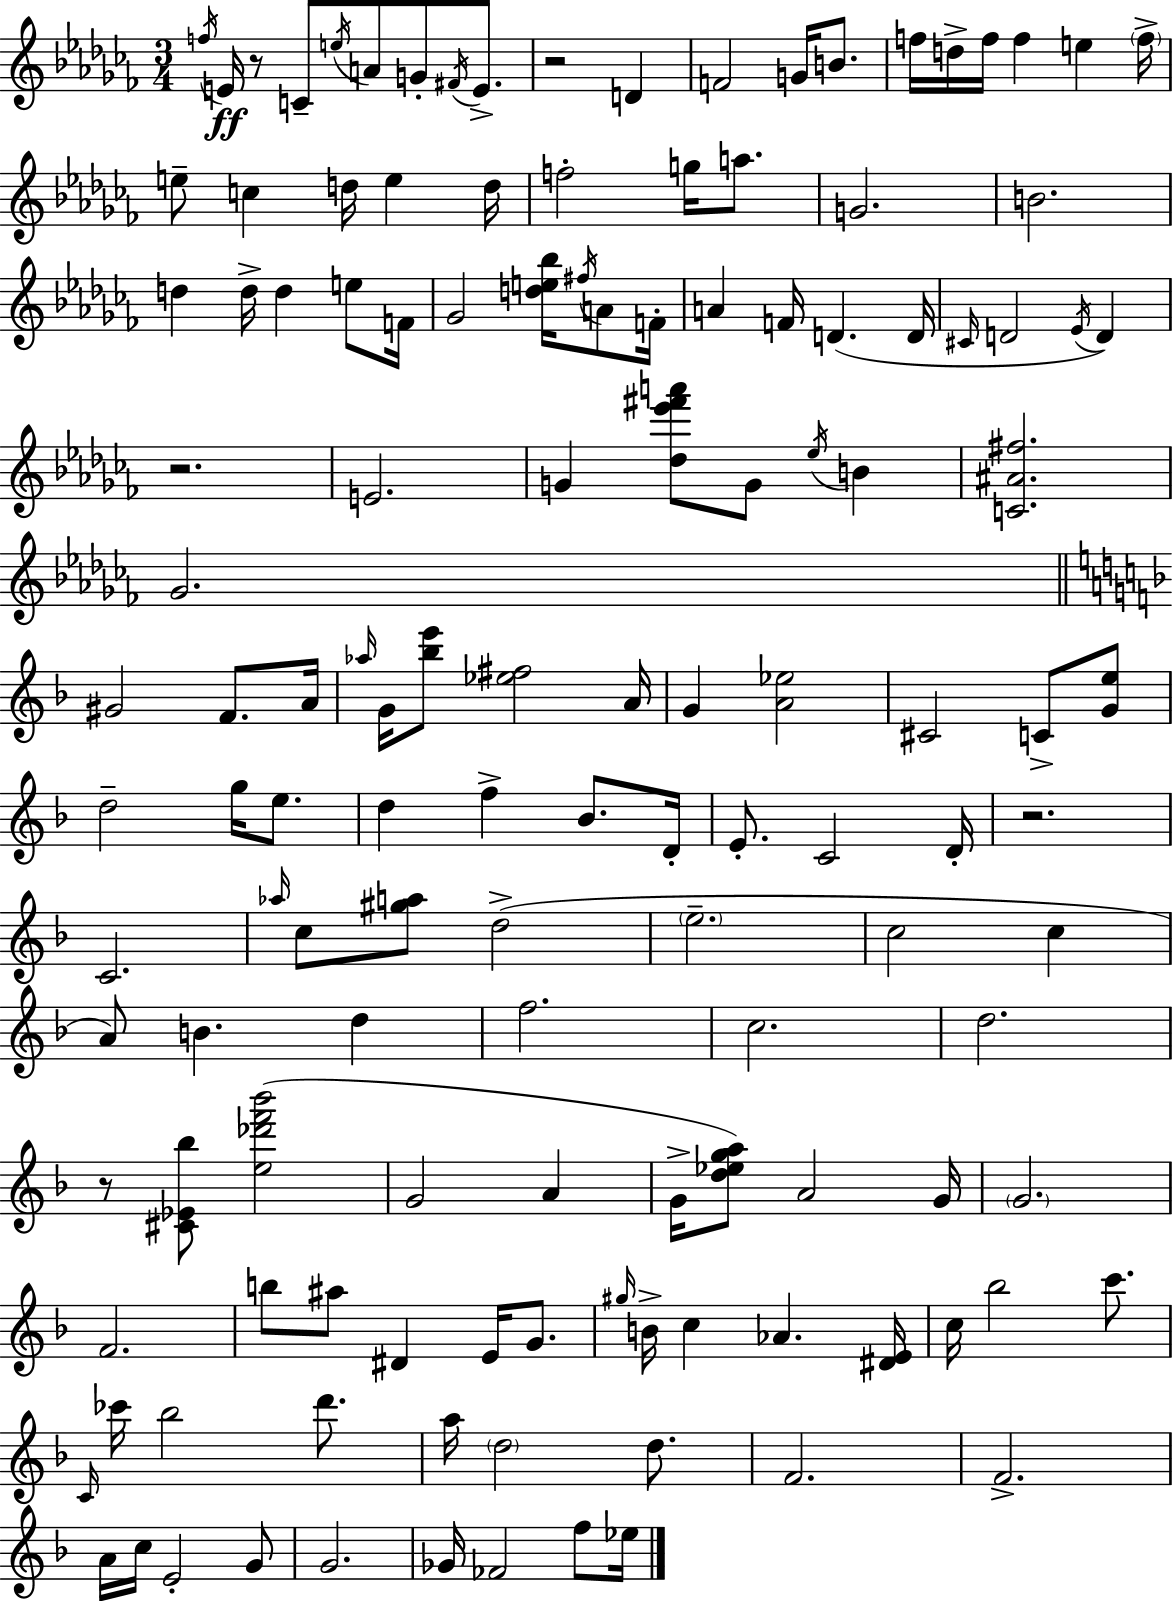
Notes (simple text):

{F5/s} E4/s R/e C4/e {E5/s} A4/e G4/e {F#4/s} E4/e. R/h D4/q F4/h G4/s B4/e. F5/s D5/s F5/s F5/q E5/q F5/s E5/e C5/q D5/s E5/q D5/s F5/h G5/s A5/e. G4/h. B4/h. D5/q D5/s D5/q E5/e F4/s Gb4/h [D5,E5,Bb5]/s {F#5/s} A4/e F4/s A4/q F4/s D4/q. D4/s {C#4/s} D4/h {Eb4/s} D4/q R/h. E4/h. G4/q [Db5,Eb6,F#6,A6]/e G4/e {Eb5/s} B4/q [C4,A#4,F#5]/h. Gb4/h. G#4/h F4/e. A4/s {Ab5/s} G4/s [Bb5,E6]/e [Eb5,F#5]/h A4/s G4/q [A4,Eb5]/h C#4/h C4/e [G4,E5]/e D5/h G5/s E5/e. D5/q F5/q Bb4/e. D4/s E4/e. C4/h D4/s R/h. C4/h. {Ab5/s} C5/e [G#5,A5]/e D5/h E5/h. C5/h C5/q A4/e B4/q. D5/q F5/h. C5/h. D5/h. R/e [C#4,Eb4,Bb5]/e [E5,Db6,F6,Bb6]/h G4/h A4/q G4/s [D5,Eb5,G5,A5]/e A4/h G4/s G4/h. F4/h. B5/e A#5/e D#4/q E4/s G4/e. {G#5/s} B4/s C5/q Ab4/q. [D#4,E4]/s C5/s Bb5/h C6/e. {C4/s} Cb6/s Bb5/h D6/e. A5/s D5/h D5/e. F4/h. F4/h. A4/s C5/s E4/h G4/e G4/h. Gb4/s Fb4/h F5/e Eb5/s